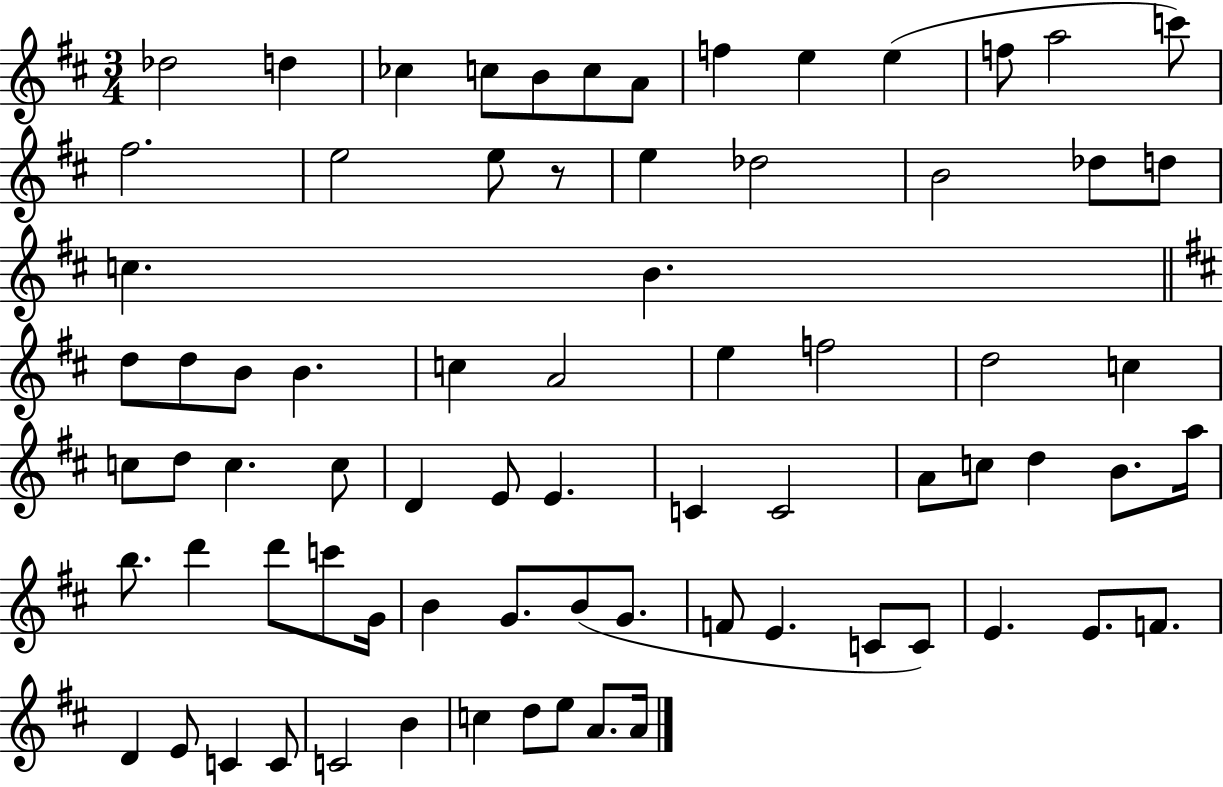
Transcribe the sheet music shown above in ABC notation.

X:1
T:
M:3/4
L:1/8
K:D
_d4 =d2 | _c2 =c B =c A | =f2 e2 (e2 | =f a4 =c') |
f6 | e4 e z | e2 _d4 | B4 _d =d |
=c3 B3 ||
K:D
d d B B3 | =c2 A4 | e2 =f4 | d4 =c2 |
=c d =c3 =c | D2 E E3 | =C2 =C4 | A =c d2 B3/2 a/2 |
b3/2 d'2 d' =c' G/2 | B2 G3/2 (B G3/2 | =F E3 =C =C) | E3 E3/2 =F3/2 |
D2 E =C2 =C | =C4 B2 | =c2 d e A3/2 A/2 |]